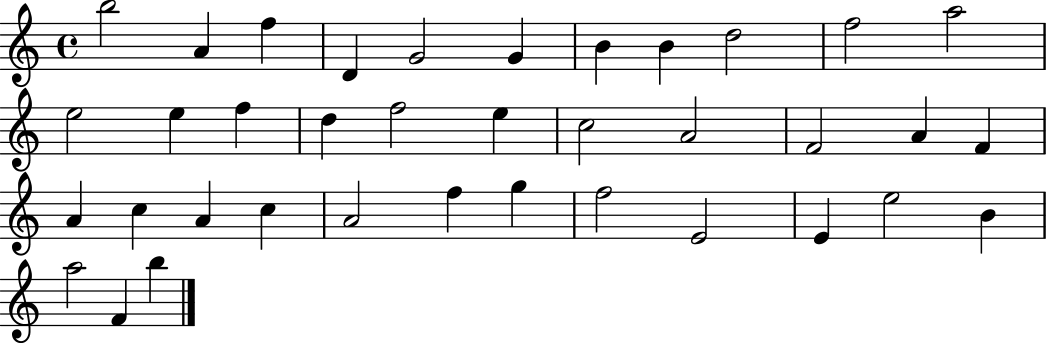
B5/h A4/q F5/q D4/q G4/h G4/q B4/q B4/q D5/h F5/h A5/h E5/h E5/q F5/q D5/q F5/h E5/q C5/h A4/h F4/h A4/q F4/q A4/q C5/q A4/q C5/q A4/h F5/q G5/q F5/h E4/h E4/q E5/h B4/q A5/h F4/q B5/q